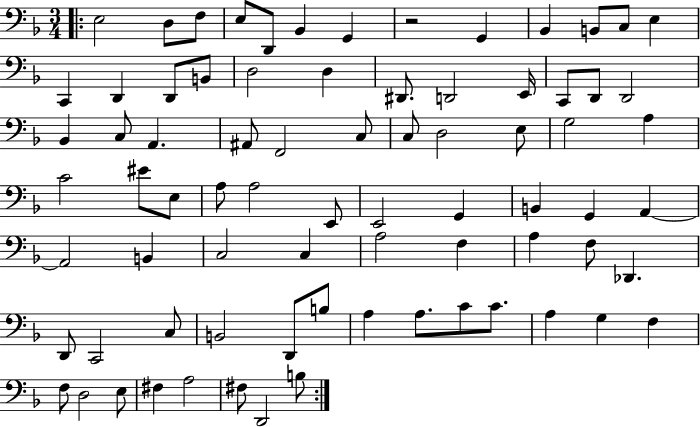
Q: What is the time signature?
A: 3/4